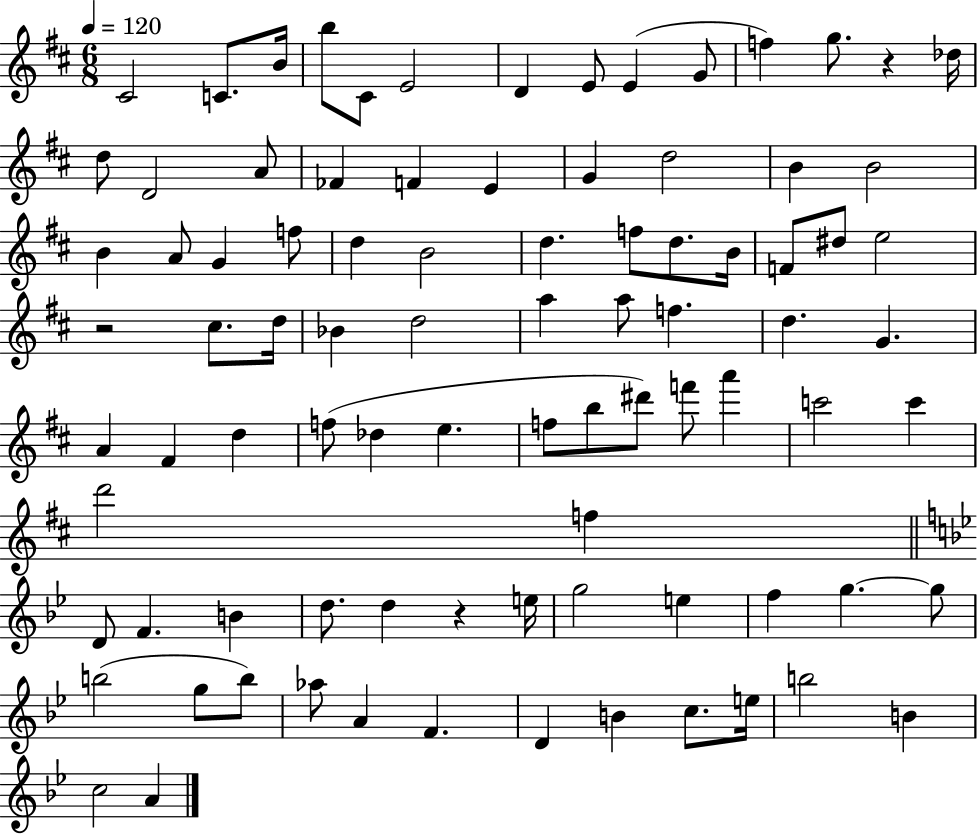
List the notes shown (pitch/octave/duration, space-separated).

C#4/h C4/e. B4/s B5/e C#4/e E4/h D4/q E4/e E4/q G4/e F5/q G5/e. R/q Db5/s D5/e D4/h A4/e Fb4/q F4/q E4/q G4/q D5/h B4/q B4/h B4/q A4/e G4/q F5/e D5/q B4/h D5/q. F5/e D5/e. B4/s F4/e D#5/e E5/h R/h C#5/e. D5/s Bb4/q D5/h A5/q A5/e F5/q. D5/q. G4/q. A4/q F#4/q D5/q F5/e Db5/q E5/q. F5/e B5/e D#6/e F6/e A6/q C6/h C6/q D6/h F5/q D4/e F4/q. B4/q D5/e. D5/q R/q E5/s G5/h E5/q F5/q G5/q. G5/e B5/h G5/e B5/e Ab5/e A4/q F4/q. D4/q B4/q C5/e. E5/s B5/h B4/q C5/h A4/q